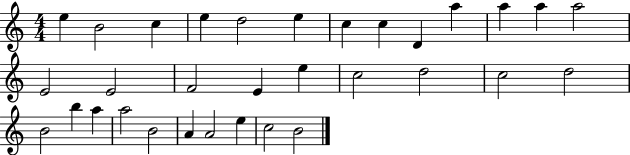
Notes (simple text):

E5/q B4/h C5/q E5/q D5/h E5/q C5/q C5/q D4/q A5/q A5/q A5/q A5/h E4/h E4/h F4/h E4/q E5/q C5/h D5/h C5/h D5/h B4/h B5/q A5/q A5/h B4/h A4/q A4/h E5/q C5/h B4/h